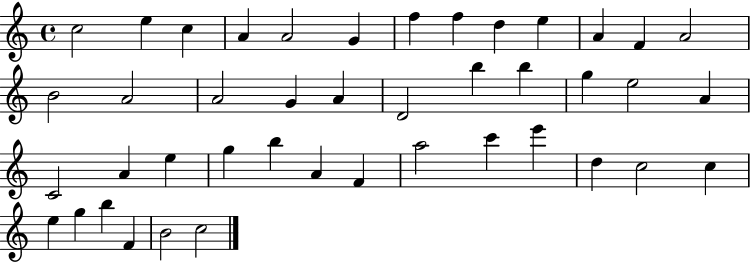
X:1
T:
M:C
L:1/8
K:C
c4 e2 c2 | A2 A4 G2 | f2 f2 d2 e2 | A2 F2 A4 |
B4 A4 | A4 G2 A2 | D4 b2 b2 | g2 e4 A2 |
C4 A2 e2 | g2 b2 A2 F2 | a4 c'2 e'2 | d2 c4 c2 |
e2 g2 b2 F2 | B4 c4 |]